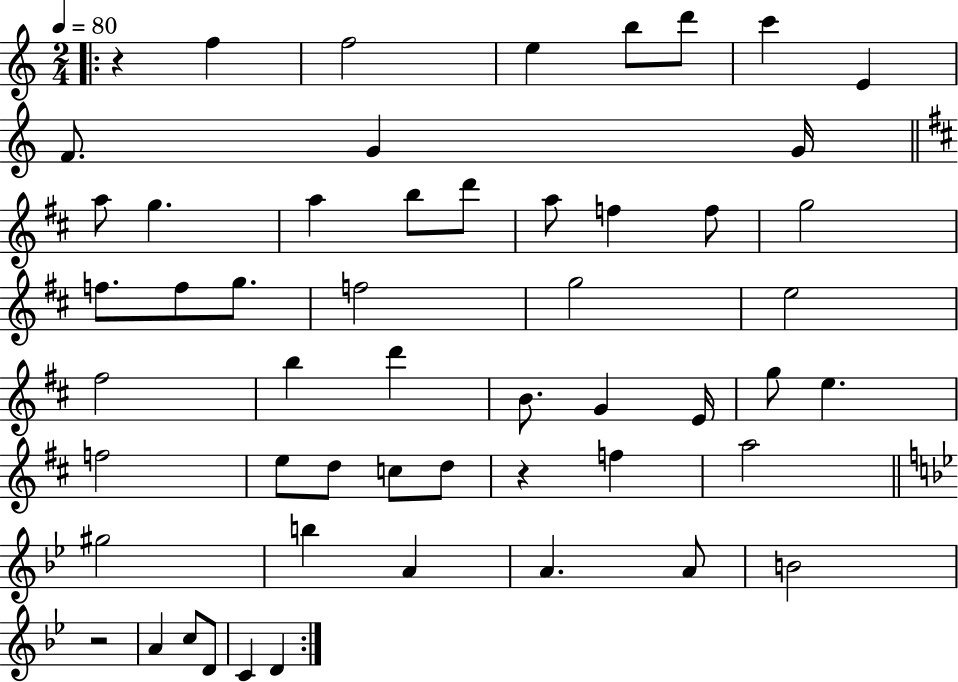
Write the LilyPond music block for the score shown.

{
  \clef treble
  \numericTimeSignature
  \time 2/4
  \key c \major
  \tempo 4 = 80
  \repeat volta 2 { \bar ".|:" r4 f''4 | f''2 | e''4 b''8 d'''8 | c'''4 e'4 | \break f'8. g'4 g'16 | \bar "||" \break \key d \major a''8 g''4. | a''4 b''8 d'''8 | a''8 f''4 f''8 | g''2 | \break f''8. f''8 g''8. | f''2 | g''2 | e''2 | \break fis''2 | b''4 d'''4 | b'8. g'4 e'16 | g''8 e''4. | \break f''2 | e''8 d''8 c''8 d''8 | r4 f''4 | a''2 | \break \bar "||" \break \key bes \major gis''2 | b''4 a'4 | a'4. a'8 | b'2 | \break r2 | a'4 c''8 d'8 | c'4 d'4 | }
}